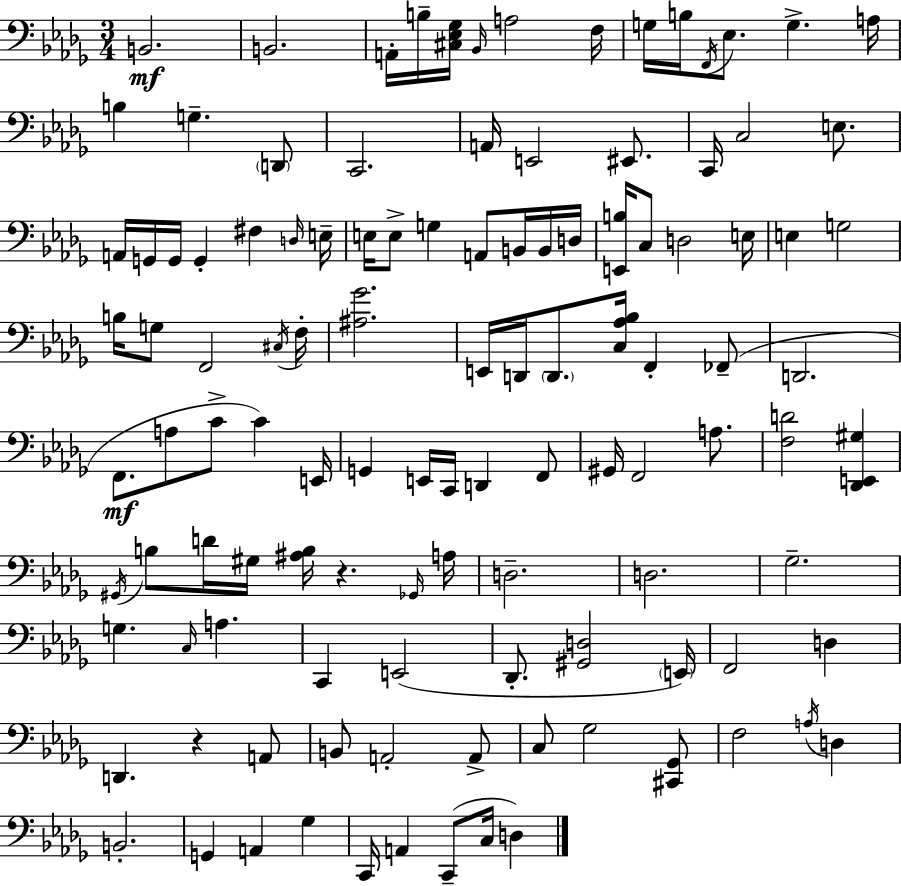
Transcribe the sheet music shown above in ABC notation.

X:1
T:
M:3/4
L:1/8
K:Bbm clef=bass
!mf!=B,,6 | =B,,6 | .=A,,/2 !tenuto!=B,/2 [^C,E,G,]/2 {_B,,/2} =A,4 F,/2 | =G,/2 =B,/2 {/F,,/2} E,3/2 !accent!=G,3 =A,/2 |
=B,2 !tenuto!=G,3 =D,, | C,,6 | =A,,/2 =E,,4 ^E,,3/2 | C,,/2 C,4 =E,3/2 |
=A,,/2 =G,,/2 =G,,/2 .=G,,2 ^F,2 {=D,/2} !tenuto!=E,/2 | =E,/2 !accent!=E, =G,2 =A,, =B,,/2 =B,,/2 =D,/2 | [=E,,=B,]/2 C, =D,4 =E,/2 | =E,2 =G,4 |
=B,/2 =G, F,,4 {/^C,/2} .F,/2 | [^A,G]6 | =E,,/2 =D,,/2 =D,,3/2 [C,A,B,]/2 .F,,2 (!tenuto!_F,, | =D,,6 |
!mf!F,,3/2 =A, !accent!C C2) =E,,/2 | =G,,2 =E,,/2 C,,/2 =D,,2 F,, | ^G,,/2 F,,4 =A,3/2 | [F,=D]4 [_D,,=E,,^G,]2 |
{/^G,,/2} =B, =D/2 ^G,/2 [^A,=B,]/2 z3 {_G,,/2} =A,/2 | !tenuto!=D,6 | =D,6 | !tenuto!G,6 |
=G,3 {C,/2} =A,3 | C,,2 (=E,,4 | .D,,3/2 [^G,,=D,]4 =E,,/2) | F,,4 =D,2 |
=D,,3 z2 =A,, | =B,, .=A,,4 !accent!=A,, | C, G,4 [^C,,G,,] | F,4 {/=A,/2} =D,2 |
.=B,,6 | =G,,2 =A,,2 _G,2 | C,,/2 =A,,2 (!tenuto!C,, C,/2 =D,2) |]